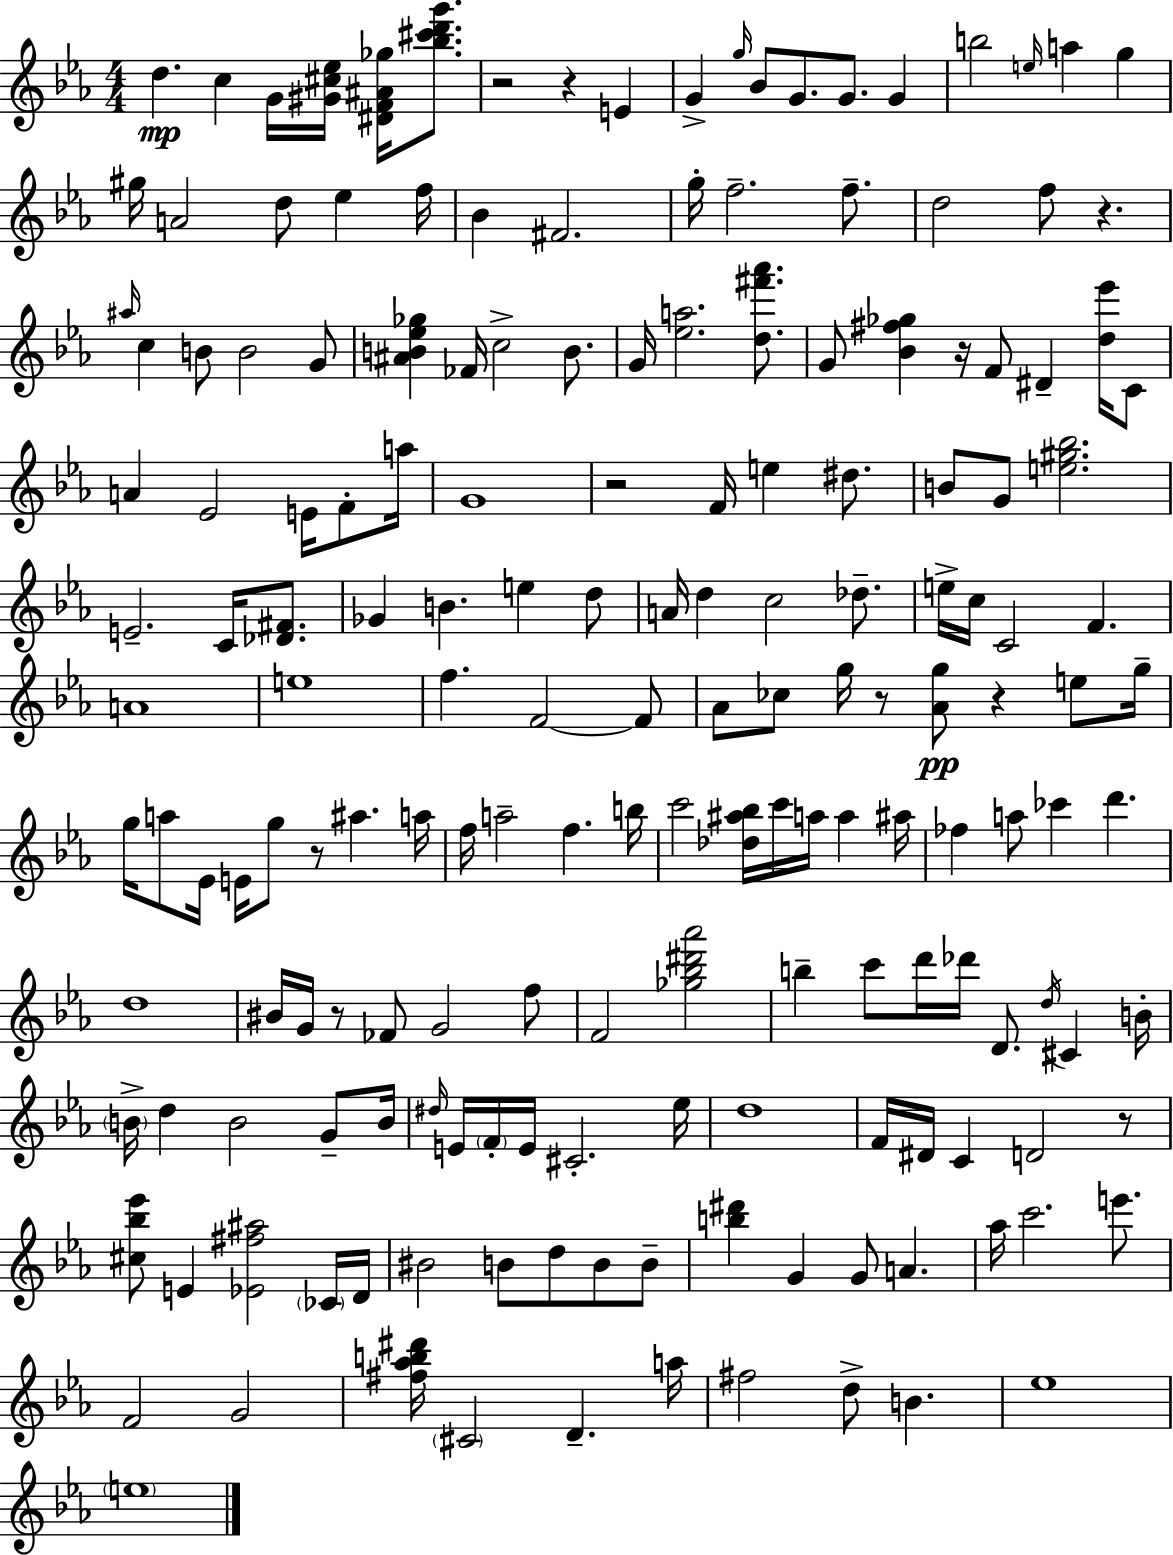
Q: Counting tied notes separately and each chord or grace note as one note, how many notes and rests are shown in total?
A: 176